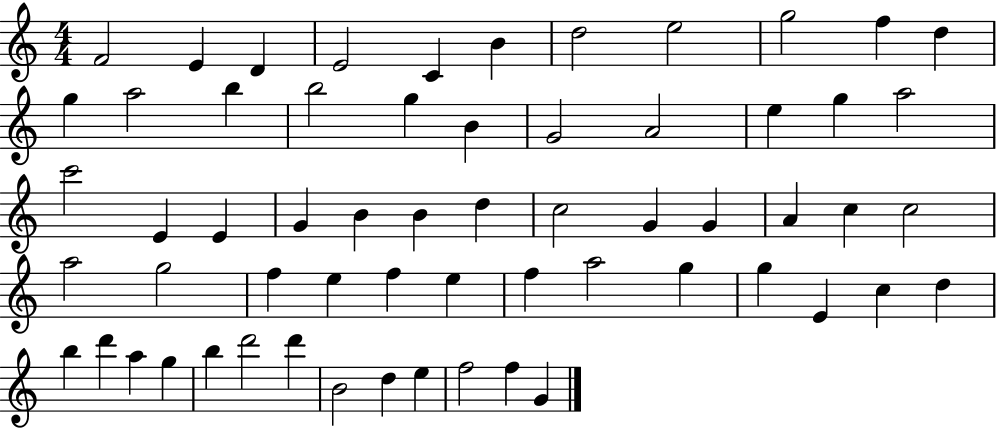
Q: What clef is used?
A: treble